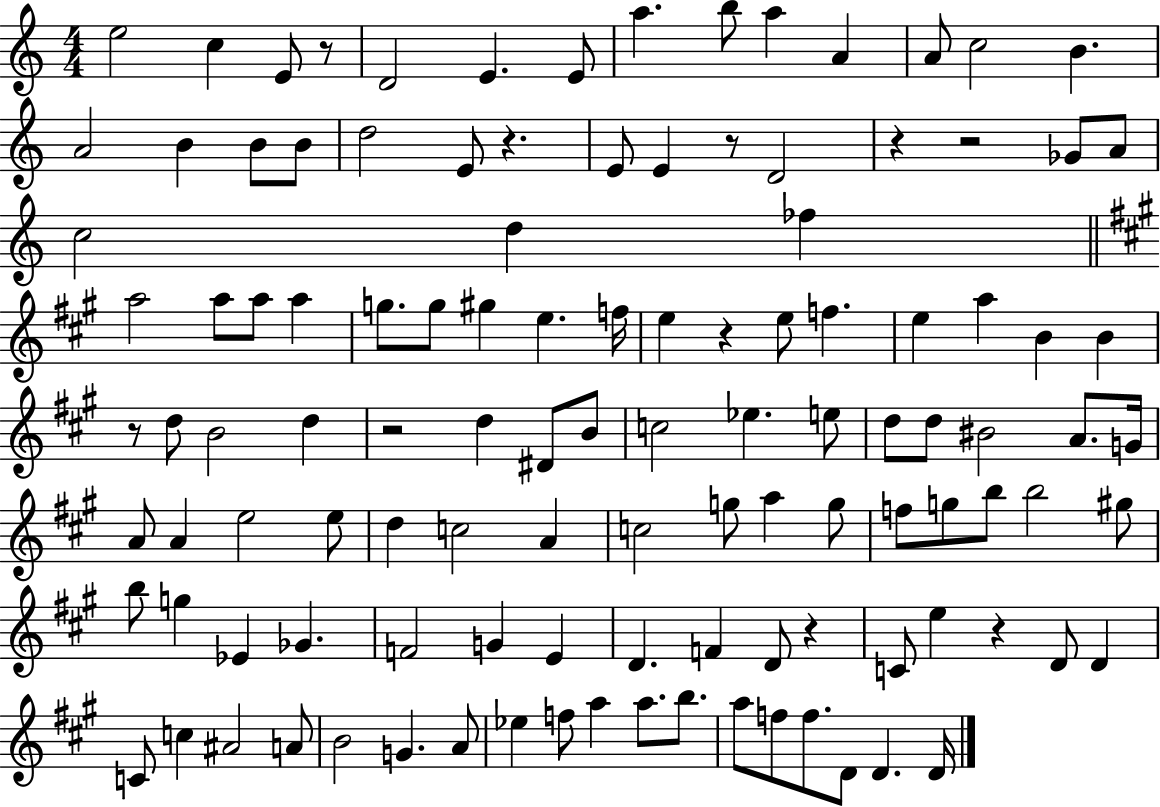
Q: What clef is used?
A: treble